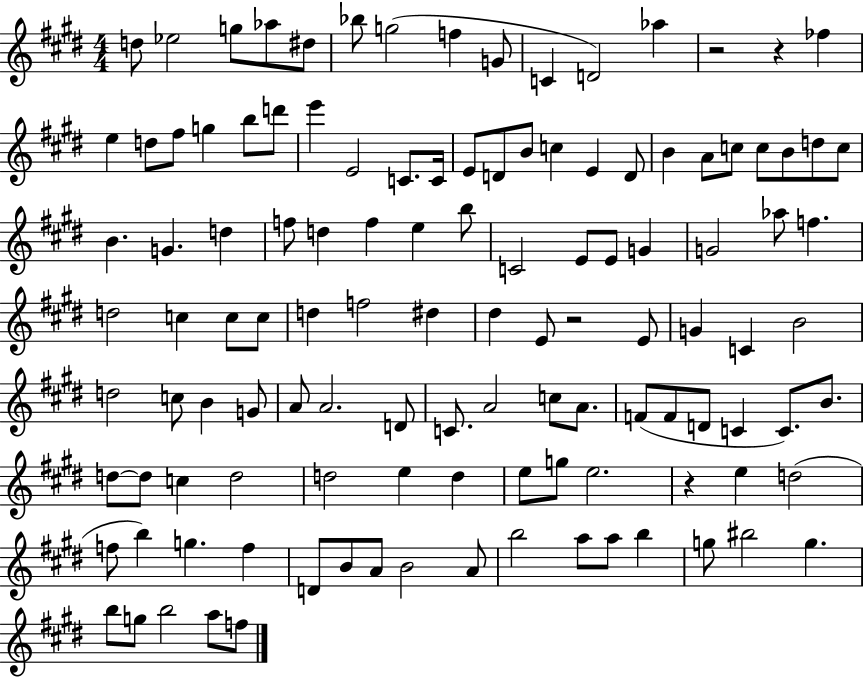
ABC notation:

X:1
T:
M:4/4
L:1/8
K:E
=d _e4 =g _a ^d | _b (=g4 =f2 =G | =C2 =D4) _a2 | z4 z2 _f2 |
e2 =d f =g2 b =d' | e'2 E4 =C3/2 =C/2 | E =D B =c2 E2 =D | B2 A =c =c B =d =c |
B3 =G3 =d2 | =f =d2 =f2 e2 b | =C4 E E =G2 | =G4 _a =f3 |
=d4 =c2 =c =c | =d2 =f4 ^d2 | d2 E z4 E | =G2 =C2 B4 |
=d4 =c B2 =G | A A6 =D | =C3/2 A4 =c A3/2 | (=F =F =D =C2 =C3/2) B3/2 |
=d- =d =c2 =d4 | =d4 e2 =d2 | e =g e6 | z2 e2 (=d4 |
=f b2) =g3 =f2 | =D B A B4 A | b4 a a b2 | =g ^b4 =g3 |
b =g b4 a =f |]